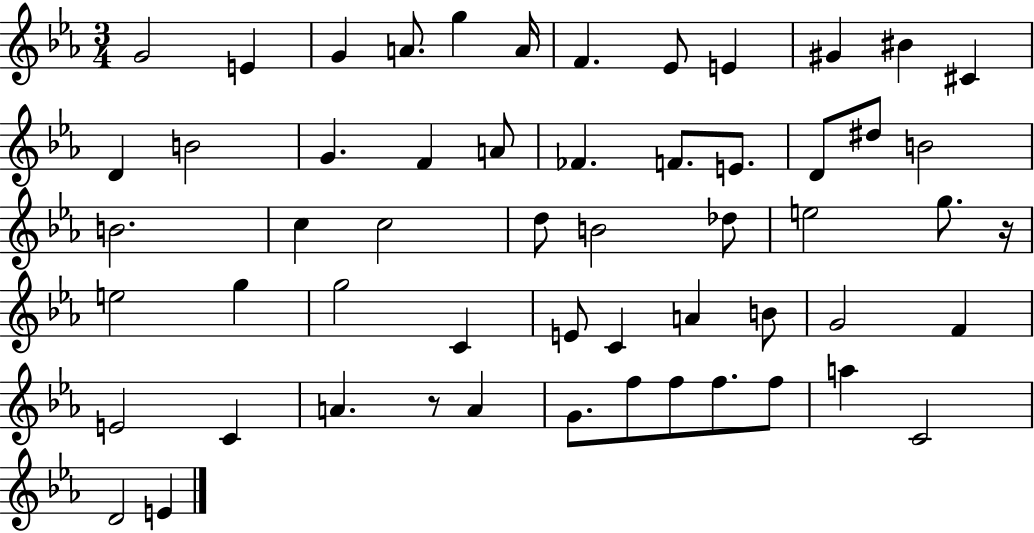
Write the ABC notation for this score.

X:1
T:
M:3/4
L:1/8
K:Eb
G4 =E2 | G2 =A3/2 g2 =A/2 | F3 E =E2 | ^G2 ^B2 ^C2 |
D2 =B4 | G3 F2 =A | _F3 =F3/2 =E3/2 | D ^d =B4 |
=B6 | c2 c4 | d =B4 _d | =e4 g3/2 z/2 |
=e4 g2 | g4 C2 | =E C2 =A2 =B | G4 F2 |
=E4 C2 | =A3 z =A2 | G3/2 f f f3/2 f | =a2 C4 |
D4 =E2 |]